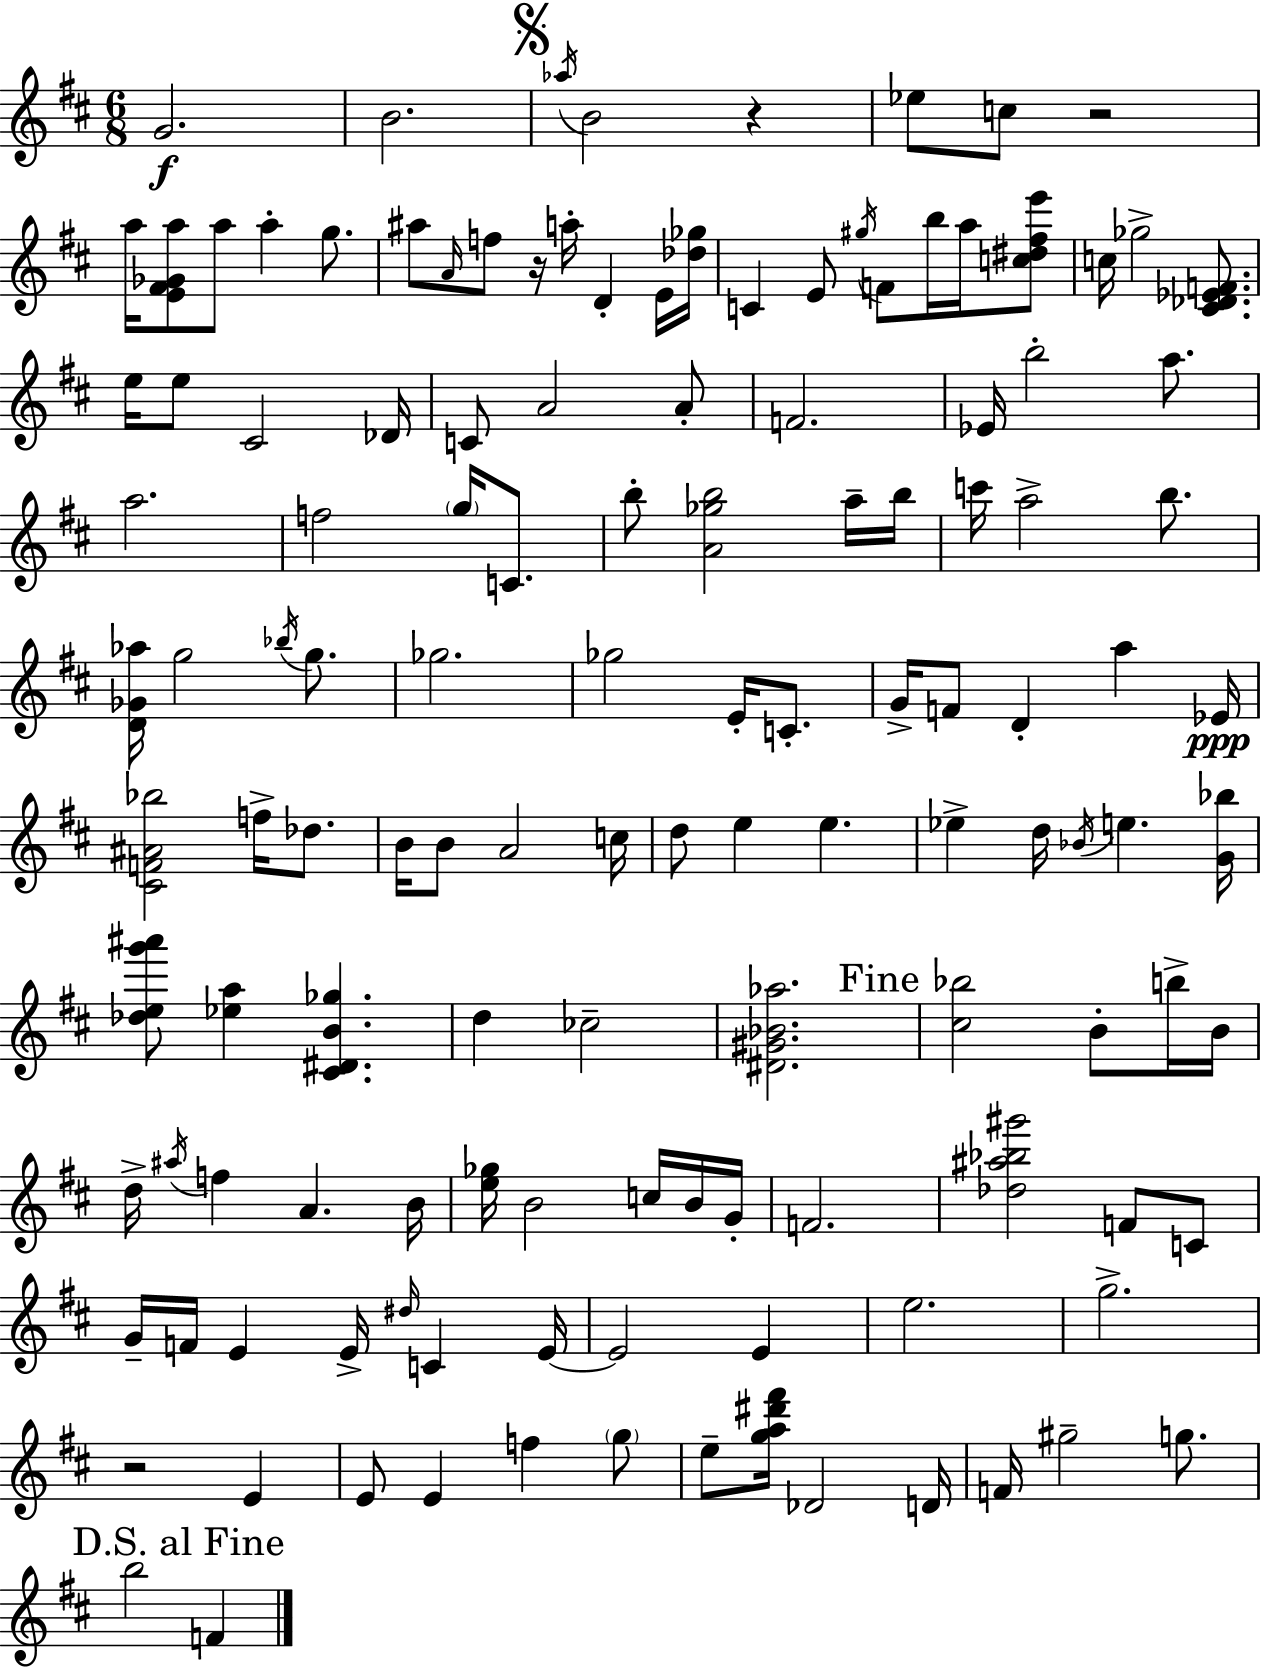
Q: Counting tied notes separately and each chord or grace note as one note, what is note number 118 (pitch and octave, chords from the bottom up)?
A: G5